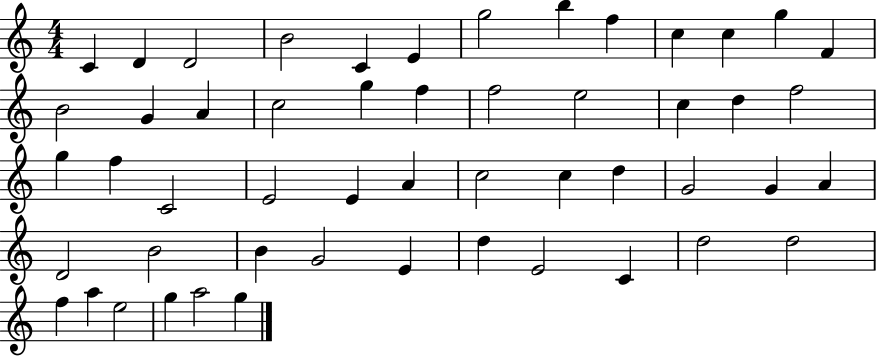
X:1
T:
M:4/4
L:1/8
K:C
C2 D2 D4 | B4 C2 E2 | g4 b2 f2 | c2 c2 g2 F2 |
B4 G2 A2 | c4 g2 f2 | f4 e4 | c2 d2 f4 |
g2 f2 C4 | E4 E2 A2 | c4 c2 d2 | G4 G2 A2 |
D4 B4 | B2 G4 E2 | d2 E4 C2 | d4 d4 |
f2 a2 e4 | g2 a4 g2 |]